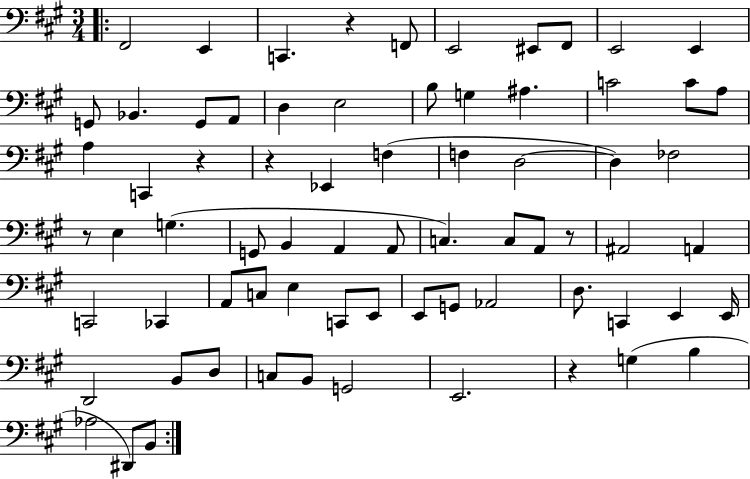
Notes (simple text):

F#2/h E2/q C2/q. R/q F2/e E2/h E#2/e F#2/e E2/h E2/q G2/e Bb2/q. G2/e A2/e D3/q E3/h B3/e G3/q A#3/q. C4/h C4/e A3/e A3/q C2/q R/q R/q Eb2/q F3/q F3/q D3/h D3/q Fb3/h R/e E3/q G3/q. G2/e B2/q A2/q A2/e C3/q. C3/e A2/e R/e A#2/h A2/q C2/h Cb2/q A2/e C3/e E3/q C2/e E2/e E2/e G2/e Ab2/h D3/e. C2/q E2/q E2/s D2/h B2/e D3/e C3/e B2/e G2/h E2/h. R/q G3/q B3/q Ab3/h D#2/e B2/e